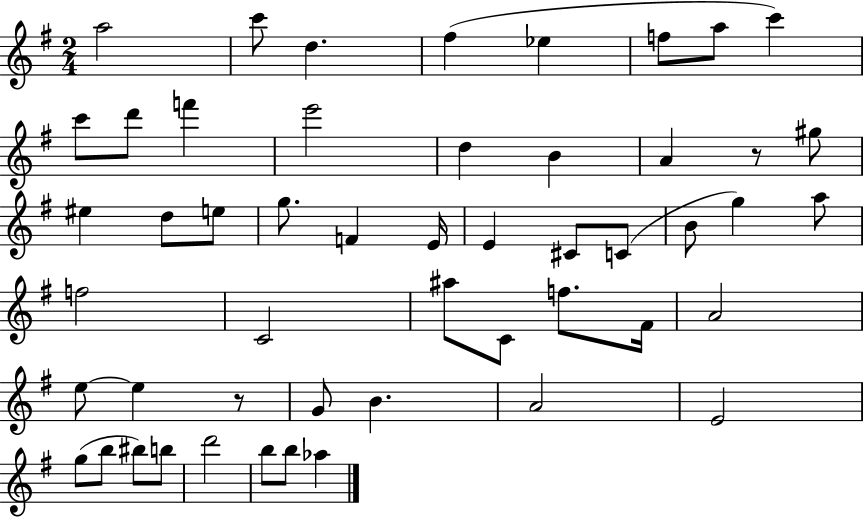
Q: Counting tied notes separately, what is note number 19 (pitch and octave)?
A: E5